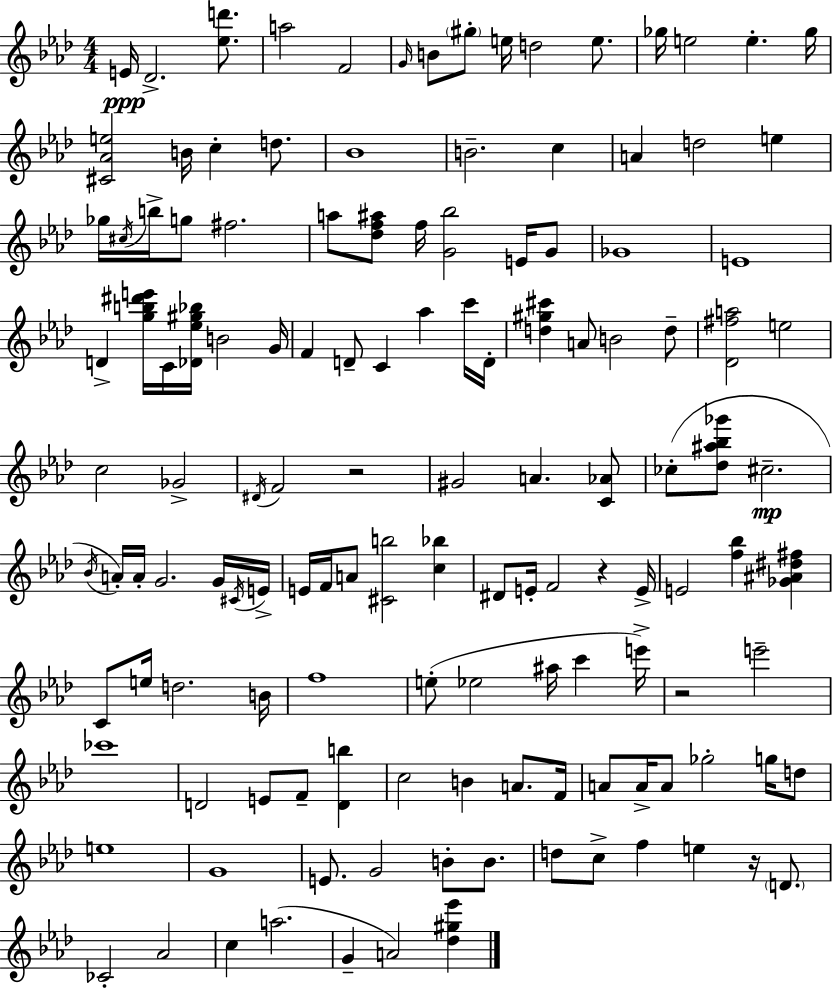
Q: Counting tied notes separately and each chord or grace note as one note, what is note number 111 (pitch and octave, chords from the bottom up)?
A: D5